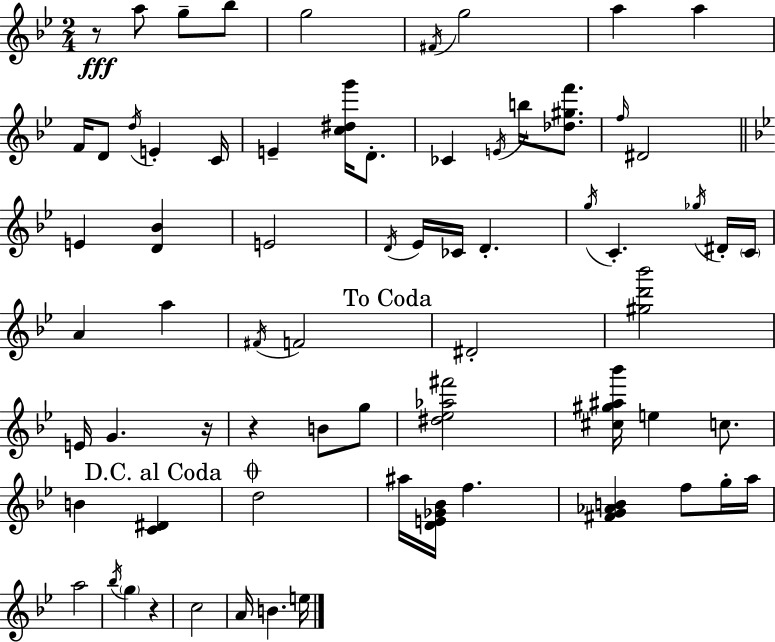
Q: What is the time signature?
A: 2/4